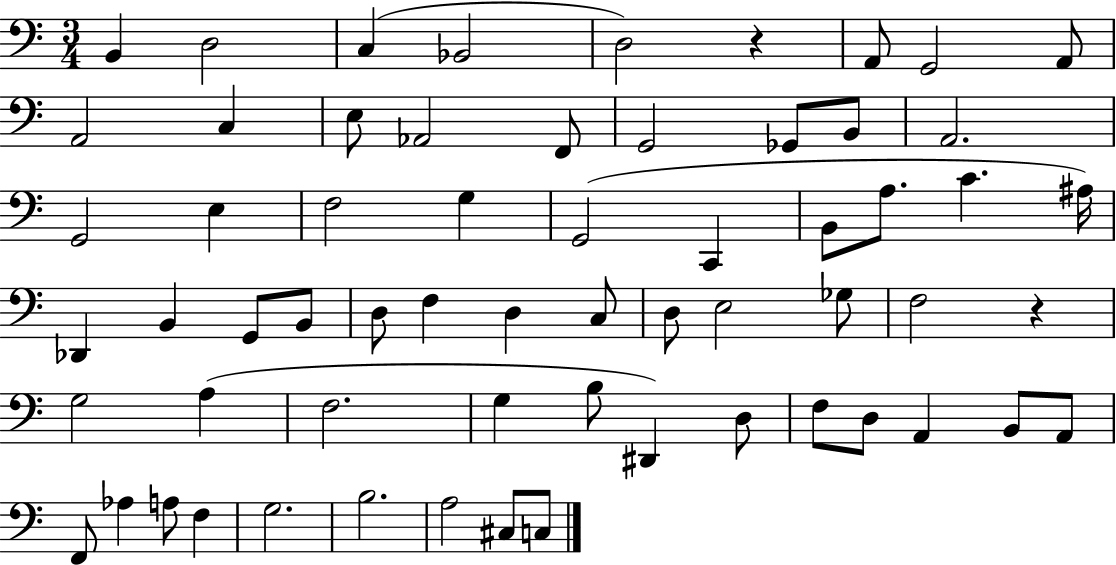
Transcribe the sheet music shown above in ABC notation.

X:1
T:
M:3/4
L:1/8
K:C clef=bass
B,,2 D,4 | (C,2 _B,,4 | D,4) z2 | A,, G,,4 A,, |
A,,4 C,2 | E, _A,,4 F,, | G,,4 _G,, B,, | A,,6 |
G,,4 E,2 | F,4 G,2 | (G,,4 C,,2 | B,, A,3/2 C3 ^A,/2) |
_D,,2 B,,2 G,, B,, | D, F,2 D,2 C, | D, E,4 _G, | F,4 z2 |
G,4 (A,2 | F,6 | G,2 B, ^D,,2) =D, | F, D, A,,2 B,, A,, |
F,, _A,2 =A, F,2 | G,6 | B,6 | A,4 ^C, =C, |]